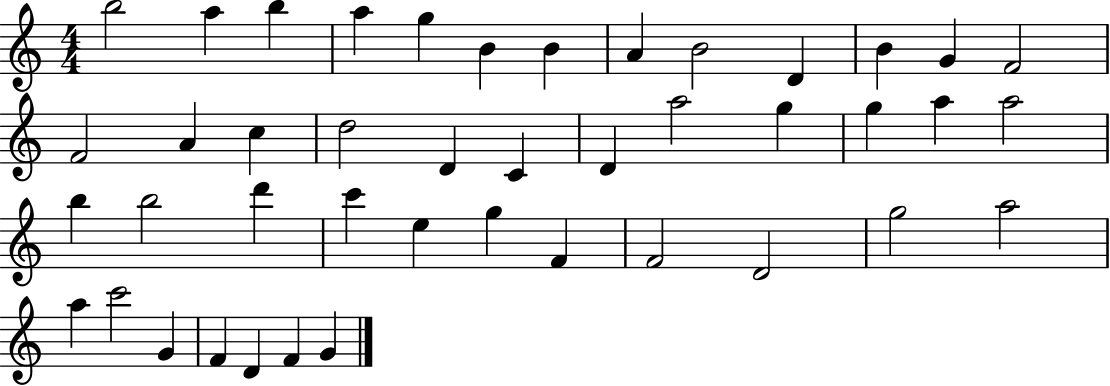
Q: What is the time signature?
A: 4/4